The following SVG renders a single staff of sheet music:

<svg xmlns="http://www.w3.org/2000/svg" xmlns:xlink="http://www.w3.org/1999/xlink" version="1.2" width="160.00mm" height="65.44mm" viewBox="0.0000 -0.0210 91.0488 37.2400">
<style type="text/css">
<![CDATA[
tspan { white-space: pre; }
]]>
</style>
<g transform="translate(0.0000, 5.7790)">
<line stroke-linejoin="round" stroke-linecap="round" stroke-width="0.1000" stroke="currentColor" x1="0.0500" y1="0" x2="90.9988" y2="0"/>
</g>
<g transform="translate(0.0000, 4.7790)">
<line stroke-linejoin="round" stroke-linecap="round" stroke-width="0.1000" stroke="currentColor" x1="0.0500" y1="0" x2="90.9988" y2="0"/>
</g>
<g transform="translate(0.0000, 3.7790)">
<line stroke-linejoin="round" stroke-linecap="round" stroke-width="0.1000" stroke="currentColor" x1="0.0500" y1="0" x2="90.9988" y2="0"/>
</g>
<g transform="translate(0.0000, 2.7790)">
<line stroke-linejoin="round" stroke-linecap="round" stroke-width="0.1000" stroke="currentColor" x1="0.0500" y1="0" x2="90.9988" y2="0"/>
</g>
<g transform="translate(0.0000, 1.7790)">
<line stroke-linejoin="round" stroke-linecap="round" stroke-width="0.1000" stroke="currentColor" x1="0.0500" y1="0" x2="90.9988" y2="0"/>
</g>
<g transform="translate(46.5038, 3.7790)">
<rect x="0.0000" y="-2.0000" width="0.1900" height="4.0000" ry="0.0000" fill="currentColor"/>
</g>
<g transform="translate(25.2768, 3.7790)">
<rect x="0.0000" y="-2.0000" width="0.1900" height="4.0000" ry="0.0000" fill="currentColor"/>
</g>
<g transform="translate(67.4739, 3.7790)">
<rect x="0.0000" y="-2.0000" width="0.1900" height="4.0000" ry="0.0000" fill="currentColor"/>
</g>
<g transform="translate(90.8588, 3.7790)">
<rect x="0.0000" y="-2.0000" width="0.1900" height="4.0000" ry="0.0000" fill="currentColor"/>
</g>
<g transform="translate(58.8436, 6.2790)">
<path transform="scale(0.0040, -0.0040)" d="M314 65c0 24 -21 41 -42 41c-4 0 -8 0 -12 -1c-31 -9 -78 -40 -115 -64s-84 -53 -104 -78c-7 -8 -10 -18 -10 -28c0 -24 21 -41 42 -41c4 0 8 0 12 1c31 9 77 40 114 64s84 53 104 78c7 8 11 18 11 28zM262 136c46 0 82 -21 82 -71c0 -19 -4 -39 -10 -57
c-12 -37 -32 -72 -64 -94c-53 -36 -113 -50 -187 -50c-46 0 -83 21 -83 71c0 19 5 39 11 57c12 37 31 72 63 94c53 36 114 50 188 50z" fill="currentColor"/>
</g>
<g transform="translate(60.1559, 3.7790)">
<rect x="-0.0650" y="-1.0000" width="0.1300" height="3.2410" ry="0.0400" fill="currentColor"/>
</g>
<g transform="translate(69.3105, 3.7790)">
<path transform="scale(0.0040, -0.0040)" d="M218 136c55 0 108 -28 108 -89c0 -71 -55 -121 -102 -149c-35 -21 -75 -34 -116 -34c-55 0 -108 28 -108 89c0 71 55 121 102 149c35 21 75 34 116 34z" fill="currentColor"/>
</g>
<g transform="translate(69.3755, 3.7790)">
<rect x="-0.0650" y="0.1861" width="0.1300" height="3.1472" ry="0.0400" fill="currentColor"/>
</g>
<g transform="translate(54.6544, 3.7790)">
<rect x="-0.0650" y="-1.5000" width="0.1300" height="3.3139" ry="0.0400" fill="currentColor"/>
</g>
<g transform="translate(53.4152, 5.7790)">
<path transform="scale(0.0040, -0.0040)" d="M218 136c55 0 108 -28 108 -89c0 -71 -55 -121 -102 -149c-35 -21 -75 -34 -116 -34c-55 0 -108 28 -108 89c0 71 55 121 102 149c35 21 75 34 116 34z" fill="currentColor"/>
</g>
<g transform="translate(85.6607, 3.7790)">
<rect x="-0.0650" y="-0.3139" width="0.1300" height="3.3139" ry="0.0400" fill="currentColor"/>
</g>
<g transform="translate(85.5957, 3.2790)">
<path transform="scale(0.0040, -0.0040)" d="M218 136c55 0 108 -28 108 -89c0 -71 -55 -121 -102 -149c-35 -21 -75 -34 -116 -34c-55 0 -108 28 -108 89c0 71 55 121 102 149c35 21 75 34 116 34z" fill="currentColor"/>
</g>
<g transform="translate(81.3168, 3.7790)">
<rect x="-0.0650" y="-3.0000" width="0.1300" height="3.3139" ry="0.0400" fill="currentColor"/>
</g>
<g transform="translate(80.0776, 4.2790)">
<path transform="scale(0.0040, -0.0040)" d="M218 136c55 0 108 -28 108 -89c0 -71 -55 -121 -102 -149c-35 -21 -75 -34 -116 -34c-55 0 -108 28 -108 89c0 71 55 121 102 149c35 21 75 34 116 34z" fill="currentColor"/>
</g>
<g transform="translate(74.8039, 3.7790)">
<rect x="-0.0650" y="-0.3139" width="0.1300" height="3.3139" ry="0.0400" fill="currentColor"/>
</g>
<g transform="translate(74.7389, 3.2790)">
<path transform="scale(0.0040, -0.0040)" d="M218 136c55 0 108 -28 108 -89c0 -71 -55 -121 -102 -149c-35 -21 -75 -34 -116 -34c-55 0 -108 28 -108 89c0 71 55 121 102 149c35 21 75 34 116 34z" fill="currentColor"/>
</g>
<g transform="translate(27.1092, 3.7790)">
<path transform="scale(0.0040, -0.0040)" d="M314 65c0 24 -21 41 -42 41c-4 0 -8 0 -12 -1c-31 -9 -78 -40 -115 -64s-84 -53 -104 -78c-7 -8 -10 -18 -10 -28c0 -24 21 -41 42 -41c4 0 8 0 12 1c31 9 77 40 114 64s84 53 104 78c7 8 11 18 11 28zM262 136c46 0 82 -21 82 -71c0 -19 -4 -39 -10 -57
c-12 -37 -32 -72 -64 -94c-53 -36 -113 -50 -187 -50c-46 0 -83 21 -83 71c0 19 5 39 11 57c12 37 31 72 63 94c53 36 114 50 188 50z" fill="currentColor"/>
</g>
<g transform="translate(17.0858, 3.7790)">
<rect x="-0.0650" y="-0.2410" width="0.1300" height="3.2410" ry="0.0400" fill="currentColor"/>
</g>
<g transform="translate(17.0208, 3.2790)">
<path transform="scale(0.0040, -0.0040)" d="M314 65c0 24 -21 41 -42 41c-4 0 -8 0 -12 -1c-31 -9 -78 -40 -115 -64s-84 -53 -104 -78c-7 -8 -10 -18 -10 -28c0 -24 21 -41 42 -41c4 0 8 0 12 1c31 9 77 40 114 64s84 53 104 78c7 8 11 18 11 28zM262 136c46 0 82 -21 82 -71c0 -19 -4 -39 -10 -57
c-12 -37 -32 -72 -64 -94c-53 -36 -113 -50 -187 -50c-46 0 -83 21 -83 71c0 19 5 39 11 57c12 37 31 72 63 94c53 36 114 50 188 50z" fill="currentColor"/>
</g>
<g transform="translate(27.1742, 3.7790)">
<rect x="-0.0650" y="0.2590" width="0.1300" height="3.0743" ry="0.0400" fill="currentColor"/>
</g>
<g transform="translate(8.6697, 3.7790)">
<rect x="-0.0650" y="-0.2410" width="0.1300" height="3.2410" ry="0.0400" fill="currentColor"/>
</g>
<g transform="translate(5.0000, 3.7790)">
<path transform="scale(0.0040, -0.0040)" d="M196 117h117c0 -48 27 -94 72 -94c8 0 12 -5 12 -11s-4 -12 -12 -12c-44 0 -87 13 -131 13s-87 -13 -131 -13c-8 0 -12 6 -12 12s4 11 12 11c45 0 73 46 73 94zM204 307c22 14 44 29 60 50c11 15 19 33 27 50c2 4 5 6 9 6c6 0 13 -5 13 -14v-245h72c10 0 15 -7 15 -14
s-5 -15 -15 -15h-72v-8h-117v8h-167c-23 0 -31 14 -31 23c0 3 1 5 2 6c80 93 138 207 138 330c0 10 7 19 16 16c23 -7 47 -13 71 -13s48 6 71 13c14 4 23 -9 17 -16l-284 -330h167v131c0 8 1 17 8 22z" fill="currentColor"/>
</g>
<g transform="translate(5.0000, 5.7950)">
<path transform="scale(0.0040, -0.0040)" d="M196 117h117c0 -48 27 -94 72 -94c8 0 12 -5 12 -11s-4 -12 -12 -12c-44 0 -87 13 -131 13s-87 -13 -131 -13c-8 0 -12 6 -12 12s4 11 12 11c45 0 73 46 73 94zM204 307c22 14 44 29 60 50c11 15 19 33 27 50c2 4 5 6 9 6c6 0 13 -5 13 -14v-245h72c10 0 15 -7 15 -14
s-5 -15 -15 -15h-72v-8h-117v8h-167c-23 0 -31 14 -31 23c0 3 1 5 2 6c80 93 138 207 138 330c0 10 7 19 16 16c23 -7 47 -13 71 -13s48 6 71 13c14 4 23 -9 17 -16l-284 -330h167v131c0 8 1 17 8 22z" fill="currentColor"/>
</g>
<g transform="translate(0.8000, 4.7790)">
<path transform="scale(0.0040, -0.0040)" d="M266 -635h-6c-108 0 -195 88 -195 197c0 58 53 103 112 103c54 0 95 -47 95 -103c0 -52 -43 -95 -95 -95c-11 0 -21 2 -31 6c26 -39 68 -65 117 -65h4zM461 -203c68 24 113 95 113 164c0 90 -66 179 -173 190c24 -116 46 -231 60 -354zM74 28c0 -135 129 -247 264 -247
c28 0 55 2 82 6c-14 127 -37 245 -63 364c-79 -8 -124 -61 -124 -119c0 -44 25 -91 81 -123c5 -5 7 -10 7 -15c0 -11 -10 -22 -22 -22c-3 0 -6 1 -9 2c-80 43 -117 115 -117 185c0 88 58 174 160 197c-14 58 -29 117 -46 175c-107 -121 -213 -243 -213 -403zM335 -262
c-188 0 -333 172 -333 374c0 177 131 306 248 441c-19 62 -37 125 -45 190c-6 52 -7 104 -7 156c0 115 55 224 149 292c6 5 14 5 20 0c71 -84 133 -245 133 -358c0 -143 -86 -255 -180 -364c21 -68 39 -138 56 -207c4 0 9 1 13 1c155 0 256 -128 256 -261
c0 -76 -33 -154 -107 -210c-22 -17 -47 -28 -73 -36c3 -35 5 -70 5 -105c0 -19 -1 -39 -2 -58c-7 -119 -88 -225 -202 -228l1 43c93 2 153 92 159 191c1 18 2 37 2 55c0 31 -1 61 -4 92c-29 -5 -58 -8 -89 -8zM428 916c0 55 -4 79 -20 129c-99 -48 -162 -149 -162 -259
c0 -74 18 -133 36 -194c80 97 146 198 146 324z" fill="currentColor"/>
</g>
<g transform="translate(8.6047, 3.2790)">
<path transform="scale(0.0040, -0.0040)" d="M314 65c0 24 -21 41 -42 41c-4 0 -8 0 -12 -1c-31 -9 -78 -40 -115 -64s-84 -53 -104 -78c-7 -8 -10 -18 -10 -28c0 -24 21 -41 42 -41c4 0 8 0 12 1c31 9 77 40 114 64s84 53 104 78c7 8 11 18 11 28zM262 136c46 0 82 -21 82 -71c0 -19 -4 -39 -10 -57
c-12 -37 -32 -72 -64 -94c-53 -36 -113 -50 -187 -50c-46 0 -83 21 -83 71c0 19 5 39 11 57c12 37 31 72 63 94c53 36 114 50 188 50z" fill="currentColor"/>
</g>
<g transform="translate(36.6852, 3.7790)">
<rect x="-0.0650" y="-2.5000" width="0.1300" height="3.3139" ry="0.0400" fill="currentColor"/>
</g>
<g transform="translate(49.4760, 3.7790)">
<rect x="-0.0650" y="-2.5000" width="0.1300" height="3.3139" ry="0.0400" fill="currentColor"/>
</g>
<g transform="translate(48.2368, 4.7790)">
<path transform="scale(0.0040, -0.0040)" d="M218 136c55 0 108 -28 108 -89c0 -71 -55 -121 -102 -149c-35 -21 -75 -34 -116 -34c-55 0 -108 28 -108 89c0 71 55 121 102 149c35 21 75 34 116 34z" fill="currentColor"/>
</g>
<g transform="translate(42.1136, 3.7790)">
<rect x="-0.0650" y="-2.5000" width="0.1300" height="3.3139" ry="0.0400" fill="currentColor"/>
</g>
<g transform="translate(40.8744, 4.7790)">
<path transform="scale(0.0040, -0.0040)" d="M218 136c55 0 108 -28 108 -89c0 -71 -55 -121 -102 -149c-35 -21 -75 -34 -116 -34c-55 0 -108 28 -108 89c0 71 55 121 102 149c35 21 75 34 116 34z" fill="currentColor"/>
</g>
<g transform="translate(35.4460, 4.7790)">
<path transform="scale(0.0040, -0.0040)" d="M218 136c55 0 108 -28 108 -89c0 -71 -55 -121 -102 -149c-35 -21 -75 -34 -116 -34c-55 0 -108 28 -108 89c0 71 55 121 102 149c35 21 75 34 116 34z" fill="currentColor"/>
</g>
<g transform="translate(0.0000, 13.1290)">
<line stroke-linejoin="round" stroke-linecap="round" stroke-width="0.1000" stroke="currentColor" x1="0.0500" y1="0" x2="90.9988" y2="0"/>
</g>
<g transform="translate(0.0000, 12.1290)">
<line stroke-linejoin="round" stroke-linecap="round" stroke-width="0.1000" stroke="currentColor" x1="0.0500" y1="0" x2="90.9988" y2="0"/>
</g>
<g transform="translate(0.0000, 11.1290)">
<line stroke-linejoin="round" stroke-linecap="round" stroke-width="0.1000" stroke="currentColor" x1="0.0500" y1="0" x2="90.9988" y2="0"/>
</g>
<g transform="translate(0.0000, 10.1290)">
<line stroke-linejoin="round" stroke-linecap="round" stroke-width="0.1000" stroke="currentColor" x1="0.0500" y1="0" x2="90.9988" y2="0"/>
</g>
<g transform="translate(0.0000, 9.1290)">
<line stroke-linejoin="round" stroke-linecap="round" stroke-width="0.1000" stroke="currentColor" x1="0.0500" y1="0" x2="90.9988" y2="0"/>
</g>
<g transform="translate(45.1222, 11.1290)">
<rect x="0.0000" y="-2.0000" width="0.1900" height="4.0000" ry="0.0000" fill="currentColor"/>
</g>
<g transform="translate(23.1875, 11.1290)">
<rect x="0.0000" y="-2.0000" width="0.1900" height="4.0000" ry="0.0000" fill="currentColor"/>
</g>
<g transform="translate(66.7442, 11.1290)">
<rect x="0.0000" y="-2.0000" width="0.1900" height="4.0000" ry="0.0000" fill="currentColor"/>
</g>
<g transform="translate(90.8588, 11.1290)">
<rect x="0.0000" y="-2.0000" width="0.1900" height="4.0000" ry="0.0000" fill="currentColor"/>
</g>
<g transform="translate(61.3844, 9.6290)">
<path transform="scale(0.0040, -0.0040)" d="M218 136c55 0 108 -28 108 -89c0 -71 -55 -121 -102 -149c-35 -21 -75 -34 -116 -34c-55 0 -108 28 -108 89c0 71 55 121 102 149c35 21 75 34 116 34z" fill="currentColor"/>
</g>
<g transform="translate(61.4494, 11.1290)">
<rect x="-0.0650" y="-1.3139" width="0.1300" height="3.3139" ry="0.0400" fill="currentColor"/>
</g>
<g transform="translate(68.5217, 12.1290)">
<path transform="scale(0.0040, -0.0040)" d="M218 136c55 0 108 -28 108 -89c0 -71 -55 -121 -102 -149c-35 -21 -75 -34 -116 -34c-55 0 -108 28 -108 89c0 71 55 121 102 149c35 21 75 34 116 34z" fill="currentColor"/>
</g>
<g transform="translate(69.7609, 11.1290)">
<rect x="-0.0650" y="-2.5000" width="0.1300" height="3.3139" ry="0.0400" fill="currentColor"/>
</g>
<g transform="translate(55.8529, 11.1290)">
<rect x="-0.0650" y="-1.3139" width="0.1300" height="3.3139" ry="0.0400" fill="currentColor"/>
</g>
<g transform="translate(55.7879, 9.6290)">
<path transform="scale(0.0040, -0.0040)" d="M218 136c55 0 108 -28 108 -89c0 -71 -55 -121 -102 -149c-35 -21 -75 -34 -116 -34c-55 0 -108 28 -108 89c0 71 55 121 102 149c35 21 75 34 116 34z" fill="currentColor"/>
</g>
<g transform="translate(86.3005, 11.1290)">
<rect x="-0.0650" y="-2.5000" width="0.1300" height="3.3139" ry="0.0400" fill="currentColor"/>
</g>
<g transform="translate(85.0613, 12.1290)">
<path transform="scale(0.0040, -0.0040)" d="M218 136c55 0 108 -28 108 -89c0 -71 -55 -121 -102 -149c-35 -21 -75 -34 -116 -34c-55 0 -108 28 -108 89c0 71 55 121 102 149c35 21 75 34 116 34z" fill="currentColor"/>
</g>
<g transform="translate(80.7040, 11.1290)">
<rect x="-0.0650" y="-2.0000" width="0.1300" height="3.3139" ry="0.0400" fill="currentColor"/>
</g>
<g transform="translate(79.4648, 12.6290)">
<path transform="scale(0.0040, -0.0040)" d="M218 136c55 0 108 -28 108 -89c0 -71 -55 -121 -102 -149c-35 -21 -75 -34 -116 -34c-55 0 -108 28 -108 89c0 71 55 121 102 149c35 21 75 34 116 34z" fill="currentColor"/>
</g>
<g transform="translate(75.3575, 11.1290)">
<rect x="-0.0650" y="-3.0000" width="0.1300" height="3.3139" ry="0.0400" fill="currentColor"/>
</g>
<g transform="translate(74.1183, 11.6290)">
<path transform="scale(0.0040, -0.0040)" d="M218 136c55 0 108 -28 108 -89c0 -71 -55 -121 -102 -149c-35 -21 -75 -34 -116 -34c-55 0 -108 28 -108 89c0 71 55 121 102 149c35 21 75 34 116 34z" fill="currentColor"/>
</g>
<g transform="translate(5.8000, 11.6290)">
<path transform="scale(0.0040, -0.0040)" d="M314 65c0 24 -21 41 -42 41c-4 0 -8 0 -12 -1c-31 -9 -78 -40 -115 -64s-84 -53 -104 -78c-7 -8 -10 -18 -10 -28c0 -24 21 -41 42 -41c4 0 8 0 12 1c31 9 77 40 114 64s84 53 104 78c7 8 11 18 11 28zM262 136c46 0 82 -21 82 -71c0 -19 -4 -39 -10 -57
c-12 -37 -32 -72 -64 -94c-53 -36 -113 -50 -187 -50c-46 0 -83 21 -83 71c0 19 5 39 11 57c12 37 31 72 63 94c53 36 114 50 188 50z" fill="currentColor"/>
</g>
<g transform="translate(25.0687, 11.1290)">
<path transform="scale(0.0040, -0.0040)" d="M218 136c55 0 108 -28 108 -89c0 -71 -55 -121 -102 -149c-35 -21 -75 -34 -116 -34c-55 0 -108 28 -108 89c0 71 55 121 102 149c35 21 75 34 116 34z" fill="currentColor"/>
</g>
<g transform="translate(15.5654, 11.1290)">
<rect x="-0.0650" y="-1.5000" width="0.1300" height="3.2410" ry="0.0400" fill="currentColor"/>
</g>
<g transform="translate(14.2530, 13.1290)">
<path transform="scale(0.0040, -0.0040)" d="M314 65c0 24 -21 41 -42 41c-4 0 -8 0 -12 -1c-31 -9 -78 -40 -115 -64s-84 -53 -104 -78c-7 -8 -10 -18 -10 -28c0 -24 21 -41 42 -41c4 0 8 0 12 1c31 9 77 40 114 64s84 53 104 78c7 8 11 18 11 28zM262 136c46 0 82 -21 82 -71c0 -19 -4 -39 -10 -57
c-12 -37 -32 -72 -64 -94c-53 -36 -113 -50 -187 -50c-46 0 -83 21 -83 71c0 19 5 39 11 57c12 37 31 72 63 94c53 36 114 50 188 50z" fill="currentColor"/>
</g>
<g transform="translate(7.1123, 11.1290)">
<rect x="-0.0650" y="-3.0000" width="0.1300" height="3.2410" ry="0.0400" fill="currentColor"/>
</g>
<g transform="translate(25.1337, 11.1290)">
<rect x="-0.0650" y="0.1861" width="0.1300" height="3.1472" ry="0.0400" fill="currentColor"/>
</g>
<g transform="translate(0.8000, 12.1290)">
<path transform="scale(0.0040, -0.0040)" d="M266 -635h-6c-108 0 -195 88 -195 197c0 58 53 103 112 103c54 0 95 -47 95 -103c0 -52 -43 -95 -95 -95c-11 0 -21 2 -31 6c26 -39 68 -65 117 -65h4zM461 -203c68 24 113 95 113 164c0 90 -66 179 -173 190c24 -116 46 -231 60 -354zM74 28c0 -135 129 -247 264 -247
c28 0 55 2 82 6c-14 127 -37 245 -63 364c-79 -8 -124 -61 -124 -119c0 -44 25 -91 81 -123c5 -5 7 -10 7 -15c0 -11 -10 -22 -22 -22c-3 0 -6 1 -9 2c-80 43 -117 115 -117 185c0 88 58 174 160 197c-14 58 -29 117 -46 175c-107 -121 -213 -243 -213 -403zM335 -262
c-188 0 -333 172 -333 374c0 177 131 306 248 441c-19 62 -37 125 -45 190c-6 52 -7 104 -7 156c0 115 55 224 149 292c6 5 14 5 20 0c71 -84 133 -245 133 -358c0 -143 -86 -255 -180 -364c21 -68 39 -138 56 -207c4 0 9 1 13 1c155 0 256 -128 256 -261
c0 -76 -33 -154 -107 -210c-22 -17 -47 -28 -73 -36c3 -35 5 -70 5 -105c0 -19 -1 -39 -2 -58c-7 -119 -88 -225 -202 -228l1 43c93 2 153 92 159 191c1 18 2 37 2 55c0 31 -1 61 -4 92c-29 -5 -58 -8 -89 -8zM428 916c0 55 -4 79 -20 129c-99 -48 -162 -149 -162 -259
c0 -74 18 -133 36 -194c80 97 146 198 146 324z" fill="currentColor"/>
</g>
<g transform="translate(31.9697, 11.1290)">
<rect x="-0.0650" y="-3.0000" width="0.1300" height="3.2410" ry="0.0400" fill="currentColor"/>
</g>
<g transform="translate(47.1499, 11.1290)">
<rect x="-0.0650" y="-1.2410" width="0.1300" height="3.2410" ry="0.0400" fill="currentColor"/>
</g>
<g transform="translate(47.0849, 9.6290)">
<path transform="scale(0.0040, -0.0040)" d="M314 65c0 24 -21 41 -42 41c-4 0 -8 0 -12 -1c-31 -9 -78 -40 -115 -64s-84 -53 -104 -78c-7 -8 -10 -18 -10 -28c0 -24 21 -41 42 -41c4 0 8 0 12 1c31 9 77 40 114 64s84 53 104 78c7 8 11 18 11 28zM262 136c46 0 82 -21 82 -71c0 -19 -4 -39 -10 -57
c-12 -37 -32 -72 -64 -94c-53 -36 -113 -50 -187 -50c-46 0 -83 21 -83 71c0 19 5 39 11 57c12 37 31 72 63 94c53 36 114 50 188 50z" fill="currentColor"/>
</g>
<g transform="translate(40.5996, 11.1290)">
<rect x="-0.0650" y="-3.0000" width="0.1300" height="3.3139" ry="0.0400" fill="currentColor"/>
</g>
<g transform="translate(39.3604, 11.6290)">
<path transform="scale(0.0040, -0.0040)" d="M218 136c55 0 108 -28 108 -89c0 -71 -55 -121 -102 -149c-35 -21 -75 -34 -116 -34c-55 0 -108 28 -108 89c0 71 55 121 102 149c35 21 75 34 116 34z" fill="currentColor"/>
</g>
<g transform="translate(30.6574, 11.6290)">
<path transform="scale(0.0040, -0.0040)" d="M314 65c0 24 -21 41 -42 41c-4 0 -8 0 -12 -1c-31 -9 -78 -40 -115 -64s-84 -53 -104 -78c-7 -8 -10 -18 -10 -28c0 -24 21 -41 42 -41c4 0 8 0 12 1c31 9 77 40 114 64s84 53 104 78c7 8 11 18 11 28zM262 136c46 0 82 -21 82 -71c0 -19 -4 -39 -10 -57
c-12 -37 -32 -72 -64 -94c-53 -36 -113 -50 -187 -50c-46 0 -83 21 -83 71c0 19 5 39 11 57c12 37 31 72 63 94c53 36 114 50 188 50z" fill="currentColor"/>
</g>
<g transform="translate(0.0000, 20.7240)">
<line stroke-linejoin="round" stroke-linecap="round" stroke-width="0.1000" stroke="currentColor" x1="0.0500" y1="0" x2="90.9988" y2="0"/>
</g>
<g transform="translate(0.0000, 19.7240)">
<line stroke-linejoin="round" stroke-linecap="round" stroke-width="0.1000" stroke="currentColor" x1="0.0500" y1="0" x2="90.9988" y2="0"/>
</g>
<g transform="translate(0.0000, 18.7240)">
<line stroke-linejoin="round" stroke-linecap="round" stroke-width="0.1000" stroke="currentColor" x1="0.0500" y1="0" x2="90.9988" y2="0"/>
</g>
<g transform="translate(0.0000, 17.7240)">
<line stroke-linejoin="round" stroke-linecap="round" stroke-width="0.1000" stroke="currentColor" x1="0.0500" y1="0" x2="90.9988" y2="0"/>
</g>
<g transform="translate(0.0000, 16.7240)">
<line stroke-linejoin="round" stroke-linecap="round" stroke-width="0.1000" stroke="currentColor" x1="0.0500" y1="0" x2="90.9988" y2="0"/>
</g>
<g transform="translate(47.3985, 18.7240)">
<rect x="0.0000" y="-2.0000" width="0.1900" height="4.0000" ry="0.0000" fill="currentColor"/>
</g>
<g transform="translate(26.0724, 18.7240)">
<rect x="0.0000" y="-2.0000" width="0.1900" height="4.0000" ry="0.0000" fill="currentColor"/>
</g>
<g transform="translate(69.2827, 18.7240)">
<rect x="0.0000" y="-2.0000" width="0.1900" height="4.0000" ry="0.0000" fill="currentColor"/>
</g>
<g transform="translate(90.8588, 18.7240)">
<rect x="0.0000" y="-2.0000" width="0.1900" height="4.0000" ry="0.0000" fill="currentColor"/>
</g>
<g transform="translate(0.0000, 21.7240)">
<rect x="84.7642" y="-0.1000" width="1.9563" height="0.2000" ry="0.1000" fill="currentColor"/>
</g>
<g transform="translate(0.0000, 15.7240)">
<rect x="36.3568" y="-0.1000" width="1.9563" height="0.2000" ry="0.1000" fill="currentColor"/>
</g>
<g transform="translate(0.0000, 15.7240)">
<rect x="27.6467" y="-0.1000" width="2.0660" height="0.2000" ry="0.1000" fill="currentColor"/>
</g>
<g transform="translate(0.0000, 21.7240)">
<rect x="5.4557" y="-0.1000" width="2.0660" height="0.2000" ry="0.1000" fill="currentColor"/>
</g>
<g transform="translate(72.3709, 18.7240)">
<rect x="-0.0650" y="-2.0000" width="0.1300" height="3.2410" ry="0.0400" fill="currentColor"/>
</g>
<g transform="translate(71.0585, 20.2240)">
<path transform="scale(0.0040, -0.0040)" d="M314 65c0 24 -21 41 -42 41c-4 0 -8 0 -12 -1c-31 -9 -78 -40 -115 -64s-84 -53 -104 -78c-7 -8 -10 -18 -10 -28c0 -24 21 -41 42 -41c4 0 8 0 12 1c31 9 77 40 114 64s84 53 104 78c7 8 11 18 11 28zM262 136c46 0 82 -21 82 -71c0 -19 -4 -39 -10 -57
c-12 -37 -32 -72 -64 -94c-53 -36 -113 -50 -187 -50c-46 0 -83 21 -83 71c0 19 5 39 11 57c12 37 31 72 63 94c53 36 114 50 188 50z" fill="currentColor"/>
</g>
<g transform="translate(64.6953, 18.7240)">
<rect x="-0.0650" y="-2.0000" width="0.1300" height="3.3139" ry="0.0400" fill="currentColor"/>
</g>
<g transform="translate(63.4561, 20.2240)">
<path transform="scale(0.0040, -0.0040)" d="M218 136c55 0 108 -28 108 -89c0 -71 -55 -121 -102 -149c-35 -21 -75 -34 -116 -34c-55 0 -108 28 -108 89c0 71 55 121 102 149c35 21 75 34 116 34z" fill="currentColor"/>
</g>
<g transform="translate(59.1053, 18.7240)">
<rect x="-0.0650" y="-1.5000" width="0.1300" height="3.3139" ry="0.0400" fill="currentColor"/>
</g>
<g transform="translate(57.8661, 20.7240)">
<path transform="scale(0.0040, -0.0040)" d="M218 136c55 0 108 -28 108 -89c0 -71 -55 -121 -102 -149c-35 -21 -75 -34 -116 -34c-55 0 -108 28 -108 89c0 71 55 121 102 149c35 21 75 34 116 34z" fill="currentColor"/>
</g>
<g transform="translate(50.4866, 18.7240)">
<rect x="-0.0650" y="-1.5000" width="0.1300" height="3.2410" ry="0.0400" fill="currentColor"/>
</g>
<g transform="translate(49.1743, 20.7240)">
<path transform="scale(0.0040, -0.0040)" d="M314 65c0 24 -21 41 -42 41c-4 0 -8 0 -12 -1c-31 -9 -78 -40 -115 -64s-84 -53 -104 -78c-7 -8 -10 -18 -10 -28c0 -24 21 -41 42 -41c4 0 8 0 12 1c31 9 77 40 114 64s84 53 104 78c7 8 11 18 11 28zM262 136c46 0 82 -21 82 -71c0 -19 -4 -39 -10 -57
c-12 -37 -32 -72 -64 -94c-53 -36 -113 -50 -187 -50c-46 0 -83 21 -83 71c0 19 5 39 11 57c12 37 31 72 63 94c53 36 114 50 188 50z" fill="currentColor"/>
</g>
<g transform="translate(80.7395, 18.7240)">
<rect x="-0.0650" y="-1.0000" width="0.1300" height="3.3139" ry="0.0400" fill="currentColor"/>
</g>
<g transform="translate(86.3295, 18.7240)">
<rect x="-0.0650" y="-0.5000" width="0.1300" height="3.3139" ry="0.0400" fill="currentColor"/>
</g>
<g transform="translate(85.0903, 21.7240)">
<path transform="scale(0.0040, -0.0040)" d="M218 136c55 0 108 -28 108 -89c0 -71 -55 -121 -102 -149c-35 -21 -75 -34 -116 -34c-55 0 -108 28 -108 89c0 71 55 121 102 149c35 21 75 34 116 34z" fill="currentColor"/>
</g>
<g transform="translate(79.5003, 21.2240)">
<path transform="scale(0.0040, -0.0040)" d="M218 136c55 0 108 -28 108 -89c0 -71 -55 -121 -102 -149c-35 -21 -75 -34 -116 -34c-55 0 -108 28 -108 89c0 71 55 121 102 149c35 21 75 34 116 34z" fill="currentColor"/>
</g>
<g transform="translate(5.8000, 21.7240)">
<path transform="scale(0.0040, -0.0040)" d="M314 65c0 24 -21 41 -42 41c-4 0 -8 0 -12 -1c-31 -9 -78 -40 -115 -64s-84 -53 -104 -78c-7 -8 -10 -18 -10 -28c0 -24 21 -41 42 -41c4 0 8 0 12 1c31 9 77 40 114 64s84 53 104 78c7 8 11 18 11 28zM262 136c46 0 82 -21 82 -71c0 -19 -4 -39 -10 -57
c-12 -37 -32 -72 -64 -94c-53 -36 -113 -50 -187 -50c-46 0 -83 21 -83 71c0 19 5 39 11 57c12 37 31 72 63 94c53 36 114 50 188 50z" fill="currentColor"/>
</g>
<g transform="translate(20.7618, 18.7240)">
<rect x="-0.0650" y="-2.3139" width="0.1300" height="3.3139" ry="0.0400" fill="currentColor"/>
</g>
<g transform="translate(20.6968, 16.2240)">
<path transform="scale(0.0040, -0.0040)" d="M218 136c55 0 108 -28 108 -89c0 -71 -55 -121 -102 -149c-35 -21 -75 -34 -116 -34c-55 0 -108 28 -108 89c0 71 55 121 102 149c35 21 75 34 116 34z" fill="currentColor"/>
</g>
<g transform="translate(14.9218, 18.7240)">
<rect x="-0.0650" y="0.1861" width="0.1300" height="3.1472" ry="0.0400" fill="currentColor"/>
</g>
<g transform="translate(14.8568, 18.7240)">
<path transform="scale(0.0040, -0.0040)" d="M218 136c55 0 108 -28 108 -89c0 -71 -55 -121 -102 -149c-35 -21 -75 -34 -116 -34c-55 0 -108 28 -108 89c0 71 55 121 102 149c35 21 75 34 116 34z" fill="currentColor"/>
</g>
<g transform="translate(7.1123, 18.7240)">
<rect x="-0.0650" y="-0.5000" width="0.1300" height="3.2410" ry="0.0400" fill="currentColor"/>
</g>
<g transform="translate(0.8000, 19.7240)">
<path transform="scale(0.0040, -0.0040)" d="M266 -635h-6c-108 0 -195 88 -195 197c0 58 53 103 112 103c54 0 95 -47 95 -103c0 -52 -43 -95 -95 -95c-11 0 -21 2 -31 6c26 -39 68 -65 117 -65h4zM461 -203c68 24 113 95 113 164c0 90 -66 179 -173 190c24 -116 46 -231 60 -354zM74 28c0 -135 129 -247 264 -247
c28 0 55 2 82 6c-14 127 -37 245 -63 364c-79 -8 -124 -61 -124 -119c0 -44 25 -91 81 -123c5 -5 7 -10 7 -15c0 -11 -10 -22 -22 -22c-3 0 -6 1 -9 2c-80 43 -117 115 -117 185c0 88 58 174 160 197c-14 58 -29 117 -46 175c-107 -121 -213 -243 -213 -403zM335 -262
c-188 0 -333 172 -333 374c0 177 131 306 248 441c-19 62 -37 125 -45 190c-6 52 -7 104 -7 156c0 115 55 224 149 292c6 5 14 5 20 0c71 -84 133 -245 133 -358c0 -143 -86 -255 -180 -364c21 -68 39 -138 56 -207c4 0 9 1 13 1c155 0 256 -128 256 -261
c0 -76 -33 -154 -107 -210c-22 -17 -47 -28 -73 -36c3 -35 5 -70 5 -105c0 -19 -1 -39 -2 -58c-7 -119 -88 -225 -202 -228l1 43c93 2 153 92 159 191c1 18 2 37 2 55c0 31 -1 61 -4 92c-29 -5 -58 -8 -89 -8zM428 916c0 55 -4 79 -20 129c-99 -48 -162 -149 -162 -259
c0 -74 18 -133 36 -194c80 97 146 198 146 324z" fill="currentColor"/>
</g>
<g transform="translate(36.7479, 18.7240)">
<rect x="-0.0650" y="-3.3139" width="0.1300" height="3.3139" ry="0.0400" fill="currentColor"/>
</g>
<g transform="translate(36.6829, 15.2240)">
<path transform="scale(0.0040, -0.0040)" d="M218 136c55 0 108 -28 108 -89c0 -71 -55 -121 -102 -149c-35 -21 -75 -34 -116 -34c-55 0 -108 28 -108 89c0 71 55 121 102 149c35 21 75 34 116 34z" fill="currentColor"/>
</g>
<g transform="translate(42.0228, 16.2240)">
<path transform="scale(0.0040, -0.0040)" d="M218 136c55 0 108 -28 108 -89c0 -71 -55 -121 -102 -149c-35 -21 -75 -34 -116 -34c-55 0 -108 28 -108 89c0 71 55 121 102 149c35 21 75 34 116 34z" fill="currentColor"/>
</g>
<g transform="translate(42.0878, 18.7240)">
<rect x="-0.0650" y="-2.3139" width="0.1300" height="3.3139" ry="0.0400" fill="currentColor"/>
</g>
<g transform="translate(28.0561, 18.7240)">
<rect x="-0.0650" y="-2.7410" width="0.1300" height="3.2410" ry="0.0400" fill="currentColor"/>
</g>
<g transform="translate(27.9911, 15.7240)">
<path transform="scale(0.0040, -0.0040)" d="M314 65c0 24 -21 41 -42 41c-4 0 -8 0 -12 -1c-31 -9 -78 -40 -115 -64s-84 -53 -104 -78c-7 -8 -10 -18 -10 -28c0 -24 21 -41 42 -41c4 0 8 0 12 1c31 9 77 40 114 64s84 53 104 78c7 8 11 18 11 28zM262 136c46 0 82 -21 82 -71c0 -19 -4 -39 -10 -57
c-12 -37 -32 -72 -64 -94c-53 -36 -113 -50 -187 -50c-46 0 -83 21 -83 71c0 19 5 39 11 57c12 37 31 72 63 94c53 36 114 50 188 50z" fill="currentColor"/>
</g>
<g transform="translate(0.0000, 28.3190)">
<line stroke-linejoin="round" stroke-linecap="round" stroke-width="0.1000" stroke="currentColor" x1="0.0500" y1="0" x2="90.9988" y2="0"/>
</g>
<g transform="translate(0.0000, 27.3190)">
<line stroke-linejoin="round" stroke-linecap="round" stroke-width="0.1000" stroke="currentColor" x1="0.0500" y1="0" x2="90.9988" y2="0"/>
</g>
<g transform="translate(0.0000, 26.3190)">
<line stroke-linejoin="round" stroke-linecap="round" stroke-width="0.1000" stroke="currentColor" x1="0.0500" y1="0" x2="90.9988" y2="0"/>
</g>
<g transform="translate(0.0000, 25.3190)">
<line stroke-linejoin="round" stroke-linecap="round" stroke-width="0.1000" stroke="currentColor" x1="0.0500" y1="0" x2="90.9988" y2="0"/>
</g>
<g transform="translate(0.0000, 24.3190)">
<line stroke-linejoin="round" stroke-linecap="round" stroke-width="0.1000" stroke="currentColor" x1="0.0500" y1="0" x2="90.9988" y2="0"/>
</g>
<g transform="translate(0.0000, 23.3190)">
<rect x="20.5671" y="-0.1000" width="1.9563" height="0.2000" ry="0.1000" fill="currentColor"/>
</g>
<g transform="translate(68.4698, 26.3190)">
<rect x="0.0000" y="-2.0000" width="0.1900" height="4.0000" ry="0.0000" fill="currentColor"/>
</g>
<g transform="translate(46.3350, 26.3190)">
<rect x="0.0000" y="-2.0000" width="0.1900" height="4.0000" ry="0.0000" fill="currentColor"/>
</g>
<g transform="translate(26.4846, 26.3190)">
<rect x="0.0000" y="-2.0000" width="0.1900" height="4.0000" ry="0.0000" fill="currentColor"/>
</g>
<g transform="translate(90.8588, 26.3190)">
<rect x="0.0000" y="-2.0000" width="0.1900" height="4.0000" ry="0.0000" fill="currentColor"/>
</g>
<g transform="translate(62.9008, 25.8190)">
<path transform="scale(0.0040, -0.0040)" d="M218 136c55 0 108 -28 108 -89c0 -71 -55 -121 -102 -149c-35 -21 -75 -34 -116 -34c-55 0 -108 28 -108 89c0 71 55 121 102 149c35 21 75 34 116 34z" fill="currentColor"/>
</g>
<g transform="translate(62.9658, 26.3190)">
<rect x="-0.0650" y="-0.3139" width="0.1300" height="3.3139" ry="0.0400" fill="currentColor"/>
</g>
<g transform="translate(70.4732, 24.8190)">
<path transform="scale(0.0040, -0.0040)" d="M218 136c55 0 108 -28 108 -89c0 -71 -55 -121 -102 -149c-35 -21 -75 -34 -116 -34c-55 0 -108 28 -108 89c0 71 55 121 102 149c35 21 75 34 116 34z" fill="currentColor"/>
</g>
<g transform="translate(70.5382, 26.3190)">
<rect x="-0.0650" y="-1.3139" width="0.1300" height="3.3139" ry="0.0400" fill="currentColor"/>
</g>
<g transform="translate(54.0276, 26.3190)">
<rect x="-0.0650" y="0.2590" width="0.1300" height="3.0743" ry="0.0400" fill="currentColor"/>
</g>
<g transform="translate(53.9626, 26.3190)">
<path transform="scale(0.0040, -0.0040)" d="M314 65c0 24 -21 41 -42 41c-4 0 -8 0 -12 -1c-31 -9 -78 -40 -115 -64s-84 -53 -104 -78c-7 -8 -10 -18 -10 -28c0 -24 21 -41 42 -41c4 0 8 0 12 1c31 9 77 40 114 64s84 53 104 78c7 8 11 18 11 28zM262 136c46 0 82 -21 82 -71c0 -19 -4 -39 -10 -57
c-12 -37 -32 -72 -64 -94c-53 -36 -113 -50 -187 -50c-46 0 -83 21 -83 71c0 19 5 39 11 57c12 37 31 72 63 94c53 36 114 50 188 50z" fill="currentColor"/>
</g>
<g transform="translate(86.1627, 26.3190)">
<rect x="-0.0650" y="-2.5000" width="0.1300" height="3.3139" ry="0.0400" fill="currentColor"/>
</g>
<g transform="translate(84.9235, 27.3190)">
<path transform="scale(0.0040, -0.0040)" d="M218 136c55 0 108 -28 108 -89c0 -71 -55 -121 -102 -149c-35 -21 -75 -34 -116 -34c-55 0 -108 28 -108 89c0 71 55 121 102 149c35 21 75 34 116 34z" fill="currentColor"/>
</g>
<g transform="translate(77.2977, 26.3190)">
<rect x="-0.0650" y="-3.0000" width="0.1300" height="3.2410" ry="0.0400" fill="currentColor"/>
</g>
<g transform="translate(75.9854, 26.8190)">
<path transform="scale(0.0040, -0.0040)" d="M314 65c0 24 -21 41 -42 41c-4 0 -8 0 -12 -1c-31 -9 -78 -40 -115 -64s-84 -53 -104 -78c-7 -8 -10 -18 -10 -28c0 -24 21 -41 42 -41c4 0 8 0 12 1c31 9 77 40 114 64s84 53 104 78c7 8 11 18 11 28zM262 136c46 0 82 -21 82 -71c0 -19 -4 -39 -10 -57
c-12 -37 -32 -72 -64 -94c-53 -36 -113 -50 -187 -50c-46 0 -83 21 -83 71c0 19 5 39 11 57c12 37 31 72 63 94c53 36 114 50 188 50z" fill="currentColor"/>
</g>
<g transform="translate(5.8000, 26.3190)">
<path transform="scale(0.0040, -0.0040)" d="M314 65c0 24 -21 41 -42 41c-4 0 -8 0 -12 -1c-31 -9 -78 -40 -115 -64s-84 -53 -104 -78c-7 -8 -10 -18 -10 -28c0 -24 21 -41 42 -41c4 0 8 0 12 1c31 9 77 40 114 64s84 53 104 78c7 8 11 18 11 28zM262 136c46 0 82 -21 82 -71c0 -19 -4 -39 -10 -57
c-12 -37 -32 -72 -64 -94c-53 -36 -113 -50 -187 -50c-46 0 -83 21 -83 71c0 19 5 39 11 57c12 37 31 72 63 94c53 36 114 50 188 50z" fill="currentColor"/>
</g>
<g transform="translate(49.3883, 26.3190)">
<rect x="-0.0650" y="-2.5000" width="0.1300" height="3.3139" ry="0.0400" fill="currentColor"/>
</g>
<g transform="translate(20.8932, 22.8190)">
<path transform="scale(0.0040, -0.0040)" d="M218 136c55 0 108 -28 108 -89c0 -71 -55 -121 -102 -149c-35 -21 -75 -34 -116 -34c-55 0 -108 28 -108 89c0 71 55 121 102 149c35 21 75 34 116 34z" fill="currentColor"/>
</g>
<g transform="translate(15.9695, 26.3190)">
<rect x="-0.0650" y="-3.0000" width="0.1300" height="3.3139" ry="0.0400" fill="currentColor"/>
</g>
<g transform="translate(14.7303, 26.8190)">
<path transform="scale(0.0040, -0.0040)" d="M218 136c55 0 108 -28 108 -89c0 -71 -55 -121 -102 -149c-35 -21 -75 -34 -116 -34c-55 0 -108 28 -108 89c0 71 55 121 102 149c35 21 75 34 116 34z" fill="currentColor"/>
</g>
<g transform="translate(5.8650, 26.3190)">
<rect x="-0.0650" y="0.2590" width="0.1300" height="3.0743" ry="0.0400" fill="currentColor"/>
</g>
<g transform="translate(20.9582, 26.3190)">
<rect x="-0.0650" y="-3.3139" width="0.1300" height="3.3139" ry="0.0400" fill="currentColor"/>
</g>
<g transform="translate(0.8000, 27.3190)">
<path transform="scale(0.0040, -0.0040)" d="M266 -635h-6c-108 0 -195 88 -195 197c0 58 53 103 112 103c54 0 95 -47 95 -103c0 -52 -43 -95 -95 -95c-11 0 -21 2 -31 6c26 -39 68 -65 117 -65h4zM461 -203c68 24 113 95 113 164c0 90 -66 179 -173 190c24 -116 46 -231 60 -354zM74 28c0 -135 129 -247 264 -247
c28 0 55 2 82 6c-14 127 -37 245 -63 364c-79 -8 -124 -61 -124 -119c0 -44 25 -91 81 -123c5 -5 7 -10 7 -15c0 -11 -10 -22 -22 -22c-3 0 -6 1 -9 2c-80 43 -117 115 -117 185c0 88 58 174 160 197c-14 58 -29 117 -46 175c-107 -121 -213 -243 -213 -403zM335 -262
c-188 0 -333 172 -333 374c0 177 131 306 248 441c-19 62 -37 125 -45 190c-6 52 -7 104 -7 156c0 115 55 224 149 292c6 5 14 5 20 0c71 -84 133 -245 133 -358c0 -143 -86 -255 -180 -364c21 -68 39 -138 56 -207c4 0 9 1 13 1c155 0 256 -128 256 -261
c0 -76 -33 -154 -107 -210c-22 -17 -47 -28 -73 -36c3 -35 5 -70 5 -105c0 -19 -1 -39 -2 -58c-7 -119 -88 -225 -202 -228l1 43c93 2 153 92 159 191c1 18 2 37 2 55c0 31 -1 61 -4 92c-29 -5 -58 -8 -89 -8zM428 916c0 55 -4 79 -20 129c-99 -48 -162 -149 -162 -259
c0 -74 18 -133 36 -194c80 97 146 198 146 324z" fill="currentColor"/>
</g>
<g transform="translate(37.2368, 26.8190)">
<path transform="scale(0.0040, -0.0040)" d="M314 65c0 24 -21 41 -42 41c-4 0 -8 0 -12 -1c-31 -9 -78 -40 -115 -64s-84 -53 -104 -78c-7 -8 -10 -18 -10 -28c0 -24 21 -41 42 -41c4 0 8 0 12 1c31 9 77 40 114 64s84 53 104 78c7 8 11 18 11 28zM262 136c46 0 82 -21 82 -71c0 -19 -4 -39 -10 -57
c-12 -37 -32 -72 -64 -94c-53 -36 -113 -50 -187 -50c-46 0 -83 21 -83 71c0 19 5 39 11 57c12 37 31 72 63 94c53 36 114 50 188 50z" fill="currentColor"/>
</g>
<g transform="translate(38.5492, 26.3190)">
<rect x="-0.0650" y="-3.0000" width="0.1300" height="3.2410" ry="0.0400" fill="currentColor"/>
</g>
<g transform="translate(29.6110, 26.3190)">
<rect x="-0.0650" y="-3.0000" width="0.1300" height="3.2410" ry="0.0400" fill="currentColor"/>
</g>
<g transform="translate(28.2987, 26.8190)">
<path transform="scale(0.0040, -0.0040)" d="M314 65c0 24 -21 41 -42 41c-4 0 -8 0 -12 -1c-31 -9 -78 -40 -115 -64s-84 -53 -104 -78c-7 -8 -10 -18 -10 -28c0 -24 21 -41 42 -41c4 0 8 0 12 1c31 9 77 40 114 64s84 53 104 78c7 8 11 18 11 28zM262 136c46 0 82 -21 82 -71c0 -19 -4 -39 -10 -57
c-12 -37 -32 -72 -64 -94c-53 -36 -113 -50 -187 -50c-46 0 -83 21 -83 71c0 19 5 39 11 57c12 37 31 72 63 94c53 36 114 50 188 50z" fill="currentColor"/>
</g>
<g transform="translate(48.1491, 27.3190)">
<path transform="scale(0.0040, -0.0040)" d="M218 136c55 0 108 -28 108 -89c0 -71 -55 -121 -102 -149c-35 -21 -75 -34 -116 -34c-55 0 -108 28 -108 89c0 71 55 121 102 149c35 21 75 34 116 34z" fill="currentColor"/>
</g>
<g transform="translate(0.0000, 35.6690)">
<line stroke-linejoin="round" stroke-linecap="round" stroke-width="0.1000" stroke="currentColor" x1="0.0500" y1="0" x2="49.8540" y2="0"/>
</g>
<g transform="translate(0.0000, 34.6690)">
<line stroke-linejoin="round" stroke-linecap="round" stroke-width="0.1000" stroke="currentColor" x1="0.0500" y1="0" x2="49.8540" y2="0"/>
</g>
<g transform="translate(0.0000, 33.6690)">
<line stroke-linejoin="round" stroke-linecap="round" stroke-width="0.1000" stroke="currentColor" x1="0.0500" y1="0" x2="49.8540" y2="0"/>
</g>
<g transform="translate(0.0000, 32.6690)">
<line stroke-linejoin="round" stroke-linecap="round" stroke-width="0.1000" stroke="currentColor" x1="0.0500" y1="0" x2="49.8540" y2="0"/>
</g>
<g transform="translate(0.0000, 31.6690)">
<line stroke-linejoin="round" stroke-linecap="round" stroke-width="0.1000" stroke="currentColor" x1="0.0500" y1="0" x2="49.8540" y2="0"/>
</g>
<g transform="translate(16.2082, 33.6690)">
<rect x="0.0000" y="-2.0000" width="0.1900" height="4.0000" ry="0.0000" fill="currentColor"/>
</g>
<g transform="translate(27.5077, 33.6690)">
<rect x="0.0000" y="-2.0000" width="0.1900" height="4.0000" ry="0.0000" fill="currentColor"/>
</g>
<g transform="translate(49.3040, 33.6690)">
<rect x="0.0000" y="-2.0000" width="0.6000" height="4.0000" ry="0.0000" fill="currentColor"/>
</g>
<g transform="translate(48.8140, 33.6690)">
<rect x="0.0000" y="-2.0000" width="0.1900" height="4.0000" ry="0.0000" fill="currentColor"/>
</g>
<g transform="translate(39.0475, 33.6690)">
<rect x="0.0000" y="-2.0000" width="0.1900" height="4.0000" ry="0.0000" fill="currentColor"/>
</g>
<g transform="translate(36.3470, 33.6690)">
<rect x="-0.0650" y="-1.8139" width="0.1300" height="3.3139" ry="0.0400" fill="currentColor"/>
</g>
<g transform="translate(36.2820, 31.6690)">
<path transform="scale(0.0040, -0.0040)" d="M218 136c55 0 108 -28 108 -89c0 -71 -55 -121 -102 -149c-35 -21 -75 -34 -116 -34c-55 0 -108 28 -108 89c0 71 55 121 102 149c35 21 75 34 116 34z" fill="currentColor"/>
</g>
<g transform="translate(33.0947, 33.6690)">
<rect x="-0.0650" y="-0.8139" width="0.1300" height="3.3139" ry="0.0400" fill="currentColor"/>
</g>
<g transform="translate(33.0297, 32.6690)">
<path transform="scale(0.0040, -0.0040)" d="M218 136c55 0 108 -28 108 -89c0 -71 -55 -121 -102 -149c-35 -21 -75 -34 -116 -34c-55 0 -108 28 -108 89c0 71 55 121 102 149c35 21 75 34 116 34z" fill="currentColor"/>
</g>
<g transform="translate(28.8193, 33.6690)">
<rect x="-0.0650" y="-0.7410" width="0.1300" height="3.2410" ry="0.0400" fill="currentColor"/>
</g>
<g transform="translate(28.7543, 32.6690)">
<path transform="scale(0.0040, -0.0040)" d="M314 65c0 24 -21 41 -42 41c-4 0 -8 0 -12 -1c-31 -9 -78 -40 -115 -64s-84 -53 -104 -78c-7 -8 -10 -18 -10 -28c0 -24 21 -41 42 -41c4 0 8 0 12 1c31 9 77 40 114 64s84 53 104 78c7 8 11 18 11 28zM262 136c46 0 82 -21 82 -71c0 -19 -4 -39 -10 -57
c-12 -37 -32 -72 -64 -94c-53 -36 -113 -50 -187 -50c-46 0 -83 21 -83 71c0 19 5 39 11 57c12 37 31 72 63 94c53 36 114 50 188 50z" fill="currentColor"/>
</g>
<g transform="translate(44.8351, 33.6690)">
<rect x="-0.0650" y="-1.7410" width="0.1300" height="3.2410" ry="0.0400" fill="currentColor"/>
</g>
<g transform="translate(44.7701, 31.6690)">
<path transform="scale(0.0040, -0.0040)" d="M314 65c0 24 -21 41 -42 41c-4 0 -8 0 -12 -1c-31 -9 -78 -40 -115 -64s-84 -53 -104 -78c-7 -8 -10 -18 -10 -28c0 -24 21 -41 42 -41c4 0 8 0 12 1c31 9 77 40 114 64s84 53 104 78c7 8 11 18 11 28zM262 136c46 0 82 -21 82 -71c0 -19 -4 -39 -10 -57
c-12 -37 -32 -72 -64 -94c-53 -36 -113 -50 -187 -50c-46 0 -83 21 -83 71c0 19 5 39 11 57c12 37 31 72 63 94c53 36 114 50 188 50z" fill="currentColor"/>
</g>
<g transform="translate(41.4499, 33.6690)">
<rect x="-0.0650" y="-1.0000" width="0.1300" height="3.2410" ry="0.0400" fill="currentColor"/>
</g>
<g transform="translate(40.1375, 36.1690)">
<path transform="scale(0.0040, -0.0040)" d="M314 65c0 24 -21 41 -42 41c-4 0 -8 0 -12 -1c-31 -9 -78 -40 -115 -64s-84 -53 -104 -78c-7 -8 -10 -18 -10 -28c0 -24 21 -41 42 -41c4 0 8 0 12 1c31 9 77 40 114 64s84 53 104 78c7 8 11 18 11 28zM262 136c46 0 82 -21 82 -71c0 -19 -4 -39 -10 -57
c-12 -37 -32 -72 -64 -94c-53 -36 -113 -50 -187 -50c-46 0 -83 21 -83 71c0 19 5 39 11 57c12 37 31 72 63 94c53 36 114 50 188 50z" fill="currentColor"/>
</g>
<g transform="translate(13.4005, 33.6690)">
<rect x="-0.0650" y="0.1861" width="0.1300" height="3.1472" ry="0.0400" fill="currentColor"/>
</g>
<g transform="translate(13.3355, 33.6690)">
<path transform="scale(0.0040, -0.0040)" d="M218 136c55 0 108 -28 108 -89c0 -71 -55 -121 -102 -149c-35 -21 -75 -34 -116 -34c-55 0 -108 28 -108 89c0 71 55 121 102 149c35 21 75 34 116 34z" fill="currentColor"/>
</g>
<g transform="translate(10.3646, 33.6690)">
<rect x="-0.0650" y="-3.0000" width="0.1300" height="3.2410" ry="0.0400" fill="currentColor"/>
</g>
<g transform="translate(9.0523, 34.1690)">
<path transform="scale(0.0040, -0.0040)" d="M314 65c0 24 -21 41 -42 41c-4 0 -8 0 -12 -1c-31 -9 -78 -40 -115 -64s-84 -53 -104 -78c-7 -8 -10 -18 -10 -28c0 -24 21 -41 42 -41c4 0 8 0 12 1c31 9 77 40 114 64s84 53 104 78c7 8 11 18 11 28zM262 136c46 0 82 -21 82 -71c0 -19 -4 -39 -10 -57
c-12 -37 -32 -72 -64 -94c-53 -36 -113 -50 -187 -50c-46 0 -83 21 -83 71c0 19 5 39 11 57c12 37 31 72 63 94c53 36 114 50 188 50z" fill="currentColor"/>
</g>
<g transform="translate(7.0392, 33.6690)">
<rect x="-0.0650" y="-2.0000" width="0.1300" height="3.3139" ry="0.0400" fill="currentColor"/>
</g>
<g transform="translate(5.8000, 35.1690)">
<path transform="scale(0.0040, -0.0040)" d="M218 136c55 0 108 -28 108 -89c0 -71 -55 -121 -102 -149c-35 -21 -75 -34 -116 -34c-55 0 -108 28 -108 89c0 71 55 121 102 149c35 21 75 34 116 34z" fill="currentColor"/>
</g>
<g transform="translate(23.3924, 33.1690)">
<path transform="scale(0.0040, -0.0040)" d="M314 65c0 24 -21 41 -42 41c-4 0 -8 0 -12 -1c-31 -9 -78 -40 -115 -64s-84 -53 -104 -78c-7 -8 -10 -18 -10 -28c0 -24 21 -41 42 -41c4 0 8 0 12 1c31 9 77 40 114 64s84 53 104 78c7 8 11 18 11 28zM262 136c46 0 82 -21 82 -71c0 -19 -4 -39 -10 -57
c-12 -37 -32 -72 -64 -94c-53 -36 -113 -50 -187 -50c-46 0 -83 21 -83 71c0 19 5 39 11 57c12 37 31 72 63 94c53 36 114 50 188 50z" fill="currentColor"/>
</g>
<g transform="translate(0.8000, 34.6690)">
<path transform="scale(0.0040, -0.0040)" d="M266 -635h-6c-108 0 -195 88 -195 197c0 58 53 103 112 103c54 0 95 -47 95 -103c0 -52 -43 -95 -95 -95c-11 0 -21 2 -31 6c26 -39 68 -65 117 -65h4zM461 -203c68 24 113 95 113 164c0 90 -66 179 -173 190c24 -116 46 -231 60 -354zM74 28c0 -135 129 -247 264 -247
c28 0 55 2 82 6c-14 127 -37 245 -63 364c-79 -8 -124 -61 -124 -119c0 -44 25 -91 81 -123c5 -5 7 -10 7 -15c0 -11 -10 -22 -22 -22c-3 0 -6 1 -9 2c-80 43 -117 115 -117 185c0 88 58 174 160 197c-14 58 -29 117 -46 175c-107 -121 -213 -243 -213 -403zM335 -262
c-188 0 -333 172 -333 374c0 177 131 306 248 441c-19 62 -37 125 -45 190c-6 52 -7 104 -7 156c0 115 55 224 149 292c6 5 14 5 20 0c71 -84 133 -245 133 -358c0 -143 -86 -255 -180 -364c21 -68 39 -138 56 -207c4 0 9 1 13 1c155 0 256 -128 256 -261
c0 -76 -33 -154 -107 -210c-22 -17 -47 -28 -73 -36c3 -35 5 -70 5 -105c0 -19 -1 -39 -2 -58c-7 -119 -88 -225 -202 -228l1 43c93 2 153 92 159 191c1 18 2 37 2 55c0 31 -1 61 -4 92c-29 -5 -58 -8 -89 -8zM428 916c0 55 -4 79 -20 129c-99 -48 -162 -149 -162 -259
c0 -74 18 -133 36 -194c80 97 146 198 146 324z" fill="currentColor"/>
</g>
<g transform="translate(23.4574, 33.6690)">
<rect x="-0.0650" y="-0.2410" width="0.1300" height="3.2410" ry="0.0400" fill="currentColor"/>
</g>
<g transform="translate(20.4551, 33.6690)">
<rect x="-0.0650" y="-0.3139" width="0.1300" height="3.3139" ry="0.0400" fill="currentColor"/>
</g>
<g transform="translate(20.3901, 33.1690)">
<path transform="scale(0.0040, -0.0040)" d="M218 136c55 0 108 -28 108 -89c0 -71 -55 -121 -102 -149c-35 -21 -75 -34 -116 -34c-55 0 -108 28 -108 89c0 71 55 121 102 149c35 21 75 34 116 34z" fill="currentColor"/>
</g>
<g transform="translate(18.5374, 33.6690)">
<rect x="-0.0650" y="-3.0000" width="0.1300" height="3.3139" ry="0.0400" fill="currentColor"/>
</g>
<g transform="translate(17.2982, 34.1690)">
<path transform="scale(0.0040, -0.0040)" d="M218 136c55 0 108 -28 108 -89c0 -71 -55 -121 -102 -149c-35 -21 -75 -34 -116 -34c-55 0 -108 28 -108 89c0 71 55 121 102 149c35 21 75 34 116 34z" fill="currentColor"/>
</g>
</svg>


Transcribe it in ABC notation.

X:1
T:
M:4/4
L:1/8
K:C
c4 c4 | B4 G2 G2 | G2 E2 D4 | B2 c2 A2 c2 |
A4 E4 | B2 A4 A2 | e4 e2 e2 | G2 A2 F2 G2 |
C4 B2 g2 | a4 b2 g2 | E4 E2 F2 | F4 D2 C2 |
B4 A2 b2 | A4 A4 | G2 B4 c2 | e2 A4 G2 |
F2 A4 B2 | A2 c2 c4 | d4 d2 f2 | D4 f4 |]